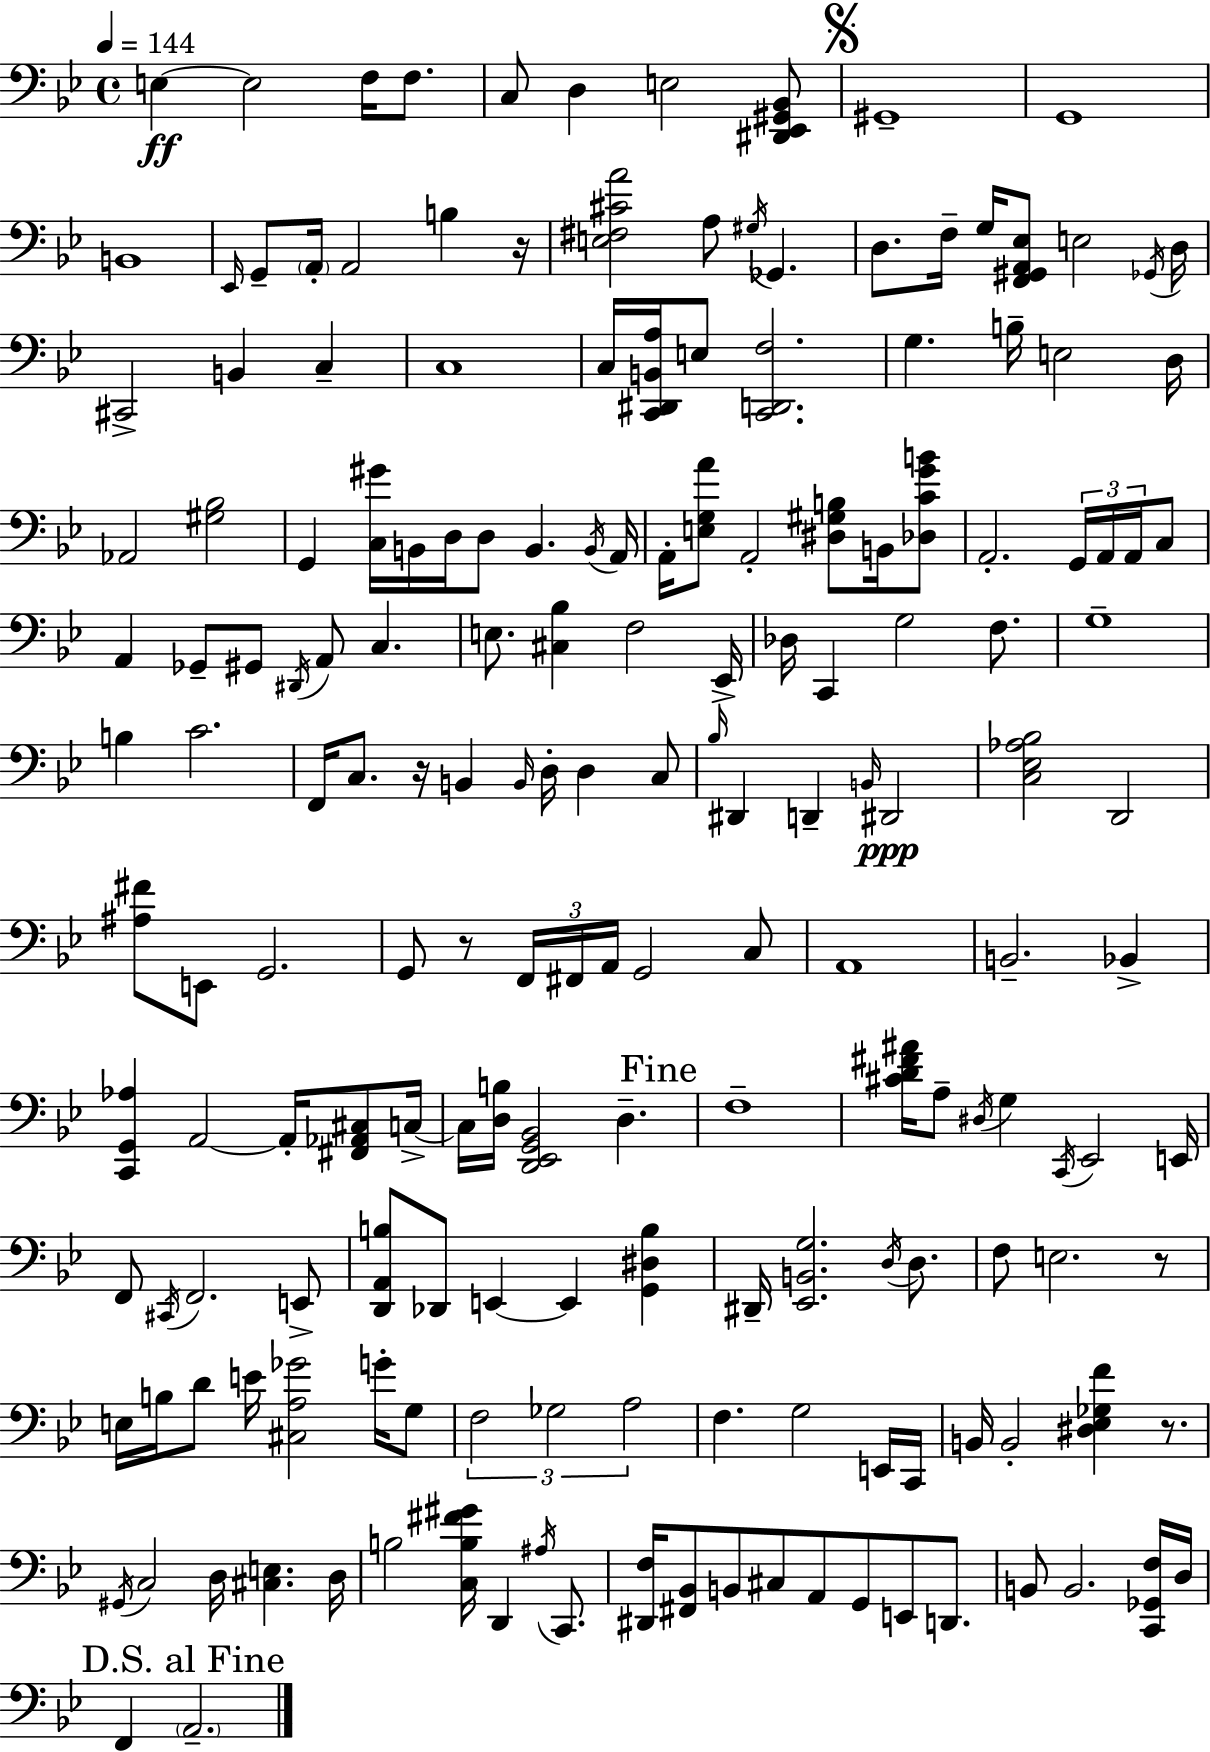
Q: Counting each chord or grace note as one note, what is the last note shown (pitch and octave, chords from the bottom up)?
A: A2